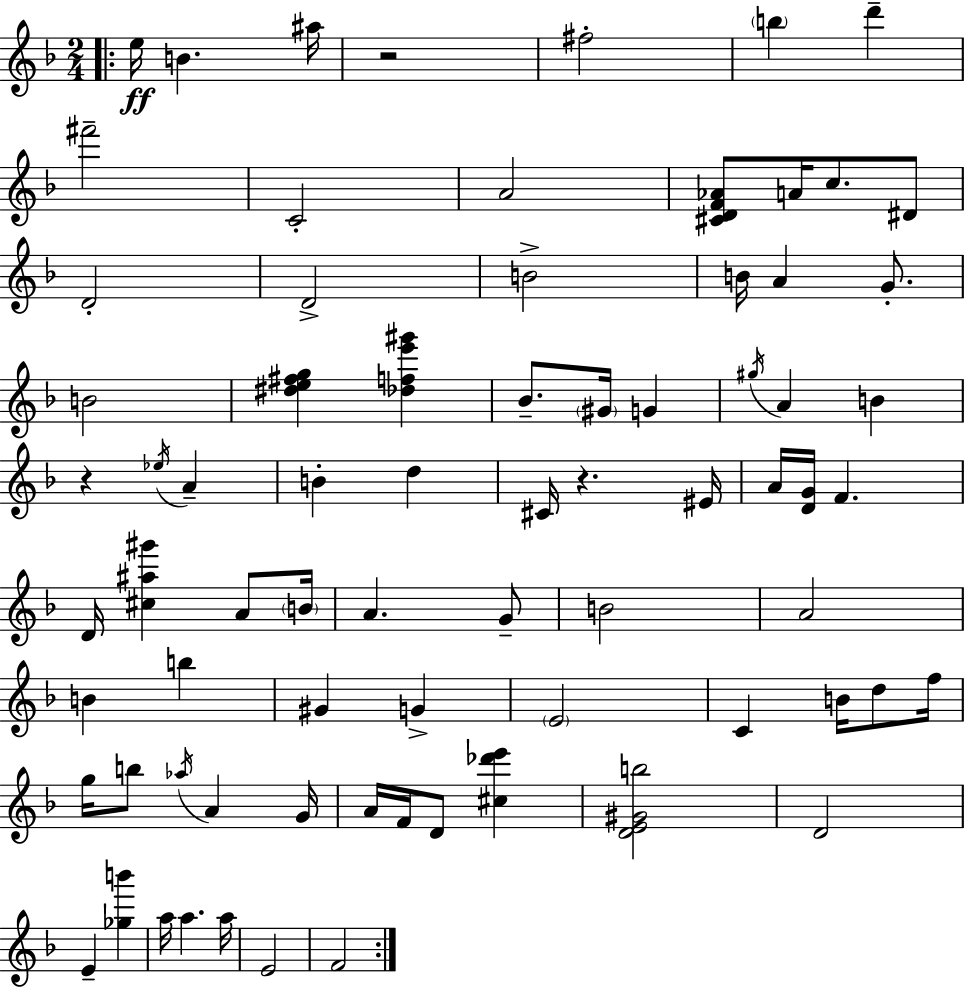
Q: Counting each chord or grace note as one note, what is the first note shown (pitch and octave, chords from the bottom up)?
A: E5